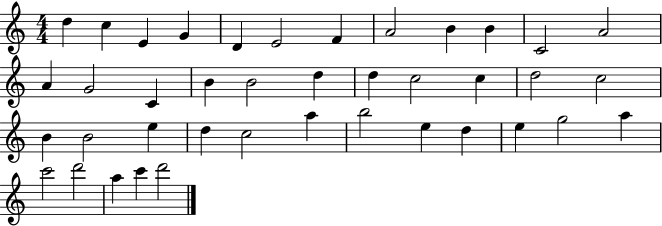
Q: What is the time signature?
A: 4/4